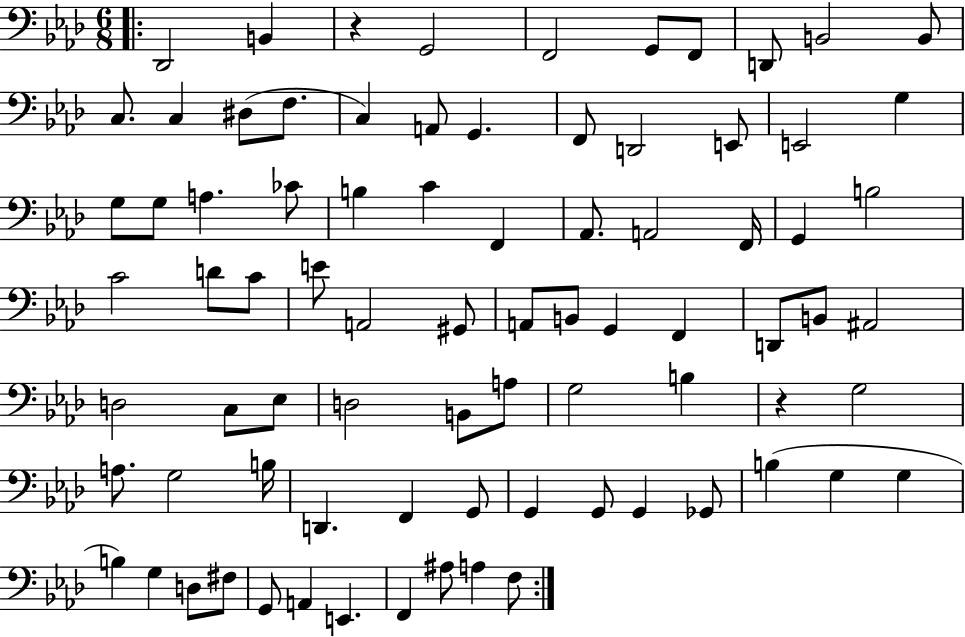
X:1
T:
M:6/8
L:1/8
K:Ab clef=bass
|: D,,4 =B,,2 | z2 G,,4 | F,,4 G,, F,, | =D,, =B,,4 =B,, |
C,3/2 C,2 (^D, F,3/2 | C,2) =A,, G,,3 | F,, =D,,4 =E,, | =E,,4 G,2 |
G, G, =A,3 _C | =B,2 C2 F,,2 | A,,3/2 =A,,4 F,,/2 | G,,2 =B,4 |
C4 =D C | =E =A,,4 ^G,, | =A,, =B,, G,,2 F,,2 | =D,, =B,, ^A,,4 |
=D,4 C, E, | =D,4 =B,, =A, | G,4 =B,2 | z2 G,4 |
=A,3/2 G,4 =B,/2 | =D,,3 F,,2 G,, | G,,2 G,, G,,2 _G,, | (=B,2 G,2 G,2 |
=B,2) G,2 =D, ^F, | G,, =A,,2 =E,,3 | F,,2 ^A, =A,2 F, :|